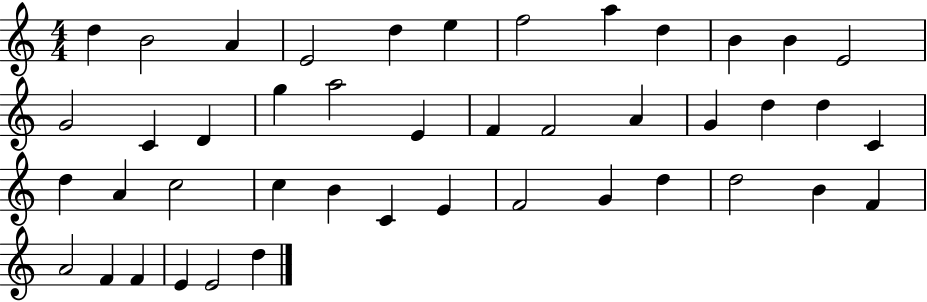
X:1
T:
M:4/4
L:1/8
K:C
d2 B4 A2 | E4 d2 e2 | f4 a2 d2 | B2 B2 E4 |
G4 C2 D2 | g2 a4 E2 | F2 F4 A2 | G2 d2 d2 C2 |
d2 A2 c4 | c2 B2 C2 E2 | F4 G2 d2 | d4 B2 F2 |
A4 F2 F2 | E2 E4 d2 |]